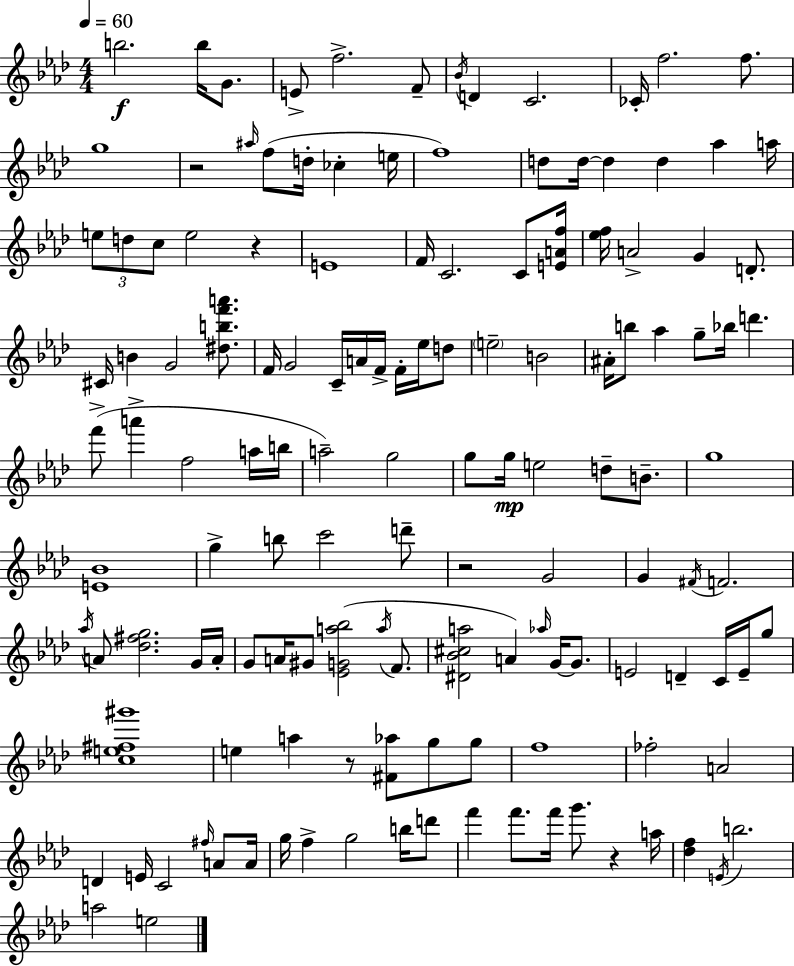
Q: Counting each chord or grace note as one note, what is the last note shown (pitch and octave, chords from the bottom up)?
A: E5